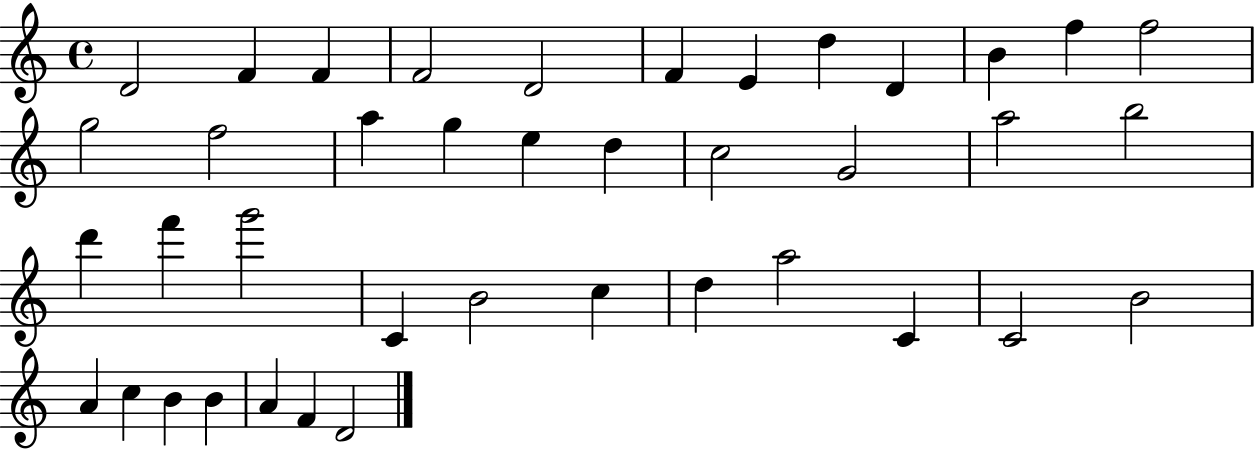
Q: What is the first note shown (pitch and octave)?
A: D4